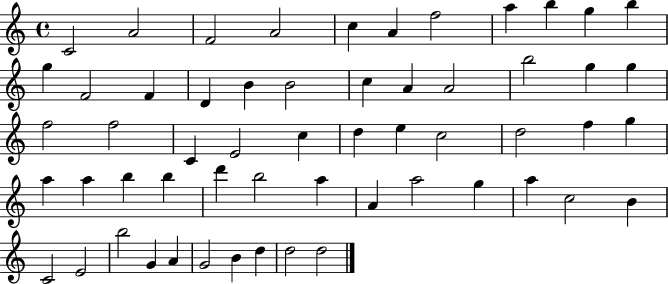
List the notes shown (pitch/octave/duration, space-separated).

C4/h A4/h F4/h A4/h C5/q A4/q F5/h A5/q B5/q G5/q B5/q G5/q F4/h F4/q D4/q B4/q B4/h C5/q A4/q A4/h B5/h G5/q G5/q F5/h F5/h C4/q E4/h C5/q D5/q E5/q C5/h D5/h F5/q G5/q A5/q A5/q B5/q B5/q D6/q B5/h A5/q A4/q A5/h G5/q A5/q C5/h B4/q C4/h E4/h B5/h G4/q A4/q G4/h B4/q D5/q D5/h D5/h